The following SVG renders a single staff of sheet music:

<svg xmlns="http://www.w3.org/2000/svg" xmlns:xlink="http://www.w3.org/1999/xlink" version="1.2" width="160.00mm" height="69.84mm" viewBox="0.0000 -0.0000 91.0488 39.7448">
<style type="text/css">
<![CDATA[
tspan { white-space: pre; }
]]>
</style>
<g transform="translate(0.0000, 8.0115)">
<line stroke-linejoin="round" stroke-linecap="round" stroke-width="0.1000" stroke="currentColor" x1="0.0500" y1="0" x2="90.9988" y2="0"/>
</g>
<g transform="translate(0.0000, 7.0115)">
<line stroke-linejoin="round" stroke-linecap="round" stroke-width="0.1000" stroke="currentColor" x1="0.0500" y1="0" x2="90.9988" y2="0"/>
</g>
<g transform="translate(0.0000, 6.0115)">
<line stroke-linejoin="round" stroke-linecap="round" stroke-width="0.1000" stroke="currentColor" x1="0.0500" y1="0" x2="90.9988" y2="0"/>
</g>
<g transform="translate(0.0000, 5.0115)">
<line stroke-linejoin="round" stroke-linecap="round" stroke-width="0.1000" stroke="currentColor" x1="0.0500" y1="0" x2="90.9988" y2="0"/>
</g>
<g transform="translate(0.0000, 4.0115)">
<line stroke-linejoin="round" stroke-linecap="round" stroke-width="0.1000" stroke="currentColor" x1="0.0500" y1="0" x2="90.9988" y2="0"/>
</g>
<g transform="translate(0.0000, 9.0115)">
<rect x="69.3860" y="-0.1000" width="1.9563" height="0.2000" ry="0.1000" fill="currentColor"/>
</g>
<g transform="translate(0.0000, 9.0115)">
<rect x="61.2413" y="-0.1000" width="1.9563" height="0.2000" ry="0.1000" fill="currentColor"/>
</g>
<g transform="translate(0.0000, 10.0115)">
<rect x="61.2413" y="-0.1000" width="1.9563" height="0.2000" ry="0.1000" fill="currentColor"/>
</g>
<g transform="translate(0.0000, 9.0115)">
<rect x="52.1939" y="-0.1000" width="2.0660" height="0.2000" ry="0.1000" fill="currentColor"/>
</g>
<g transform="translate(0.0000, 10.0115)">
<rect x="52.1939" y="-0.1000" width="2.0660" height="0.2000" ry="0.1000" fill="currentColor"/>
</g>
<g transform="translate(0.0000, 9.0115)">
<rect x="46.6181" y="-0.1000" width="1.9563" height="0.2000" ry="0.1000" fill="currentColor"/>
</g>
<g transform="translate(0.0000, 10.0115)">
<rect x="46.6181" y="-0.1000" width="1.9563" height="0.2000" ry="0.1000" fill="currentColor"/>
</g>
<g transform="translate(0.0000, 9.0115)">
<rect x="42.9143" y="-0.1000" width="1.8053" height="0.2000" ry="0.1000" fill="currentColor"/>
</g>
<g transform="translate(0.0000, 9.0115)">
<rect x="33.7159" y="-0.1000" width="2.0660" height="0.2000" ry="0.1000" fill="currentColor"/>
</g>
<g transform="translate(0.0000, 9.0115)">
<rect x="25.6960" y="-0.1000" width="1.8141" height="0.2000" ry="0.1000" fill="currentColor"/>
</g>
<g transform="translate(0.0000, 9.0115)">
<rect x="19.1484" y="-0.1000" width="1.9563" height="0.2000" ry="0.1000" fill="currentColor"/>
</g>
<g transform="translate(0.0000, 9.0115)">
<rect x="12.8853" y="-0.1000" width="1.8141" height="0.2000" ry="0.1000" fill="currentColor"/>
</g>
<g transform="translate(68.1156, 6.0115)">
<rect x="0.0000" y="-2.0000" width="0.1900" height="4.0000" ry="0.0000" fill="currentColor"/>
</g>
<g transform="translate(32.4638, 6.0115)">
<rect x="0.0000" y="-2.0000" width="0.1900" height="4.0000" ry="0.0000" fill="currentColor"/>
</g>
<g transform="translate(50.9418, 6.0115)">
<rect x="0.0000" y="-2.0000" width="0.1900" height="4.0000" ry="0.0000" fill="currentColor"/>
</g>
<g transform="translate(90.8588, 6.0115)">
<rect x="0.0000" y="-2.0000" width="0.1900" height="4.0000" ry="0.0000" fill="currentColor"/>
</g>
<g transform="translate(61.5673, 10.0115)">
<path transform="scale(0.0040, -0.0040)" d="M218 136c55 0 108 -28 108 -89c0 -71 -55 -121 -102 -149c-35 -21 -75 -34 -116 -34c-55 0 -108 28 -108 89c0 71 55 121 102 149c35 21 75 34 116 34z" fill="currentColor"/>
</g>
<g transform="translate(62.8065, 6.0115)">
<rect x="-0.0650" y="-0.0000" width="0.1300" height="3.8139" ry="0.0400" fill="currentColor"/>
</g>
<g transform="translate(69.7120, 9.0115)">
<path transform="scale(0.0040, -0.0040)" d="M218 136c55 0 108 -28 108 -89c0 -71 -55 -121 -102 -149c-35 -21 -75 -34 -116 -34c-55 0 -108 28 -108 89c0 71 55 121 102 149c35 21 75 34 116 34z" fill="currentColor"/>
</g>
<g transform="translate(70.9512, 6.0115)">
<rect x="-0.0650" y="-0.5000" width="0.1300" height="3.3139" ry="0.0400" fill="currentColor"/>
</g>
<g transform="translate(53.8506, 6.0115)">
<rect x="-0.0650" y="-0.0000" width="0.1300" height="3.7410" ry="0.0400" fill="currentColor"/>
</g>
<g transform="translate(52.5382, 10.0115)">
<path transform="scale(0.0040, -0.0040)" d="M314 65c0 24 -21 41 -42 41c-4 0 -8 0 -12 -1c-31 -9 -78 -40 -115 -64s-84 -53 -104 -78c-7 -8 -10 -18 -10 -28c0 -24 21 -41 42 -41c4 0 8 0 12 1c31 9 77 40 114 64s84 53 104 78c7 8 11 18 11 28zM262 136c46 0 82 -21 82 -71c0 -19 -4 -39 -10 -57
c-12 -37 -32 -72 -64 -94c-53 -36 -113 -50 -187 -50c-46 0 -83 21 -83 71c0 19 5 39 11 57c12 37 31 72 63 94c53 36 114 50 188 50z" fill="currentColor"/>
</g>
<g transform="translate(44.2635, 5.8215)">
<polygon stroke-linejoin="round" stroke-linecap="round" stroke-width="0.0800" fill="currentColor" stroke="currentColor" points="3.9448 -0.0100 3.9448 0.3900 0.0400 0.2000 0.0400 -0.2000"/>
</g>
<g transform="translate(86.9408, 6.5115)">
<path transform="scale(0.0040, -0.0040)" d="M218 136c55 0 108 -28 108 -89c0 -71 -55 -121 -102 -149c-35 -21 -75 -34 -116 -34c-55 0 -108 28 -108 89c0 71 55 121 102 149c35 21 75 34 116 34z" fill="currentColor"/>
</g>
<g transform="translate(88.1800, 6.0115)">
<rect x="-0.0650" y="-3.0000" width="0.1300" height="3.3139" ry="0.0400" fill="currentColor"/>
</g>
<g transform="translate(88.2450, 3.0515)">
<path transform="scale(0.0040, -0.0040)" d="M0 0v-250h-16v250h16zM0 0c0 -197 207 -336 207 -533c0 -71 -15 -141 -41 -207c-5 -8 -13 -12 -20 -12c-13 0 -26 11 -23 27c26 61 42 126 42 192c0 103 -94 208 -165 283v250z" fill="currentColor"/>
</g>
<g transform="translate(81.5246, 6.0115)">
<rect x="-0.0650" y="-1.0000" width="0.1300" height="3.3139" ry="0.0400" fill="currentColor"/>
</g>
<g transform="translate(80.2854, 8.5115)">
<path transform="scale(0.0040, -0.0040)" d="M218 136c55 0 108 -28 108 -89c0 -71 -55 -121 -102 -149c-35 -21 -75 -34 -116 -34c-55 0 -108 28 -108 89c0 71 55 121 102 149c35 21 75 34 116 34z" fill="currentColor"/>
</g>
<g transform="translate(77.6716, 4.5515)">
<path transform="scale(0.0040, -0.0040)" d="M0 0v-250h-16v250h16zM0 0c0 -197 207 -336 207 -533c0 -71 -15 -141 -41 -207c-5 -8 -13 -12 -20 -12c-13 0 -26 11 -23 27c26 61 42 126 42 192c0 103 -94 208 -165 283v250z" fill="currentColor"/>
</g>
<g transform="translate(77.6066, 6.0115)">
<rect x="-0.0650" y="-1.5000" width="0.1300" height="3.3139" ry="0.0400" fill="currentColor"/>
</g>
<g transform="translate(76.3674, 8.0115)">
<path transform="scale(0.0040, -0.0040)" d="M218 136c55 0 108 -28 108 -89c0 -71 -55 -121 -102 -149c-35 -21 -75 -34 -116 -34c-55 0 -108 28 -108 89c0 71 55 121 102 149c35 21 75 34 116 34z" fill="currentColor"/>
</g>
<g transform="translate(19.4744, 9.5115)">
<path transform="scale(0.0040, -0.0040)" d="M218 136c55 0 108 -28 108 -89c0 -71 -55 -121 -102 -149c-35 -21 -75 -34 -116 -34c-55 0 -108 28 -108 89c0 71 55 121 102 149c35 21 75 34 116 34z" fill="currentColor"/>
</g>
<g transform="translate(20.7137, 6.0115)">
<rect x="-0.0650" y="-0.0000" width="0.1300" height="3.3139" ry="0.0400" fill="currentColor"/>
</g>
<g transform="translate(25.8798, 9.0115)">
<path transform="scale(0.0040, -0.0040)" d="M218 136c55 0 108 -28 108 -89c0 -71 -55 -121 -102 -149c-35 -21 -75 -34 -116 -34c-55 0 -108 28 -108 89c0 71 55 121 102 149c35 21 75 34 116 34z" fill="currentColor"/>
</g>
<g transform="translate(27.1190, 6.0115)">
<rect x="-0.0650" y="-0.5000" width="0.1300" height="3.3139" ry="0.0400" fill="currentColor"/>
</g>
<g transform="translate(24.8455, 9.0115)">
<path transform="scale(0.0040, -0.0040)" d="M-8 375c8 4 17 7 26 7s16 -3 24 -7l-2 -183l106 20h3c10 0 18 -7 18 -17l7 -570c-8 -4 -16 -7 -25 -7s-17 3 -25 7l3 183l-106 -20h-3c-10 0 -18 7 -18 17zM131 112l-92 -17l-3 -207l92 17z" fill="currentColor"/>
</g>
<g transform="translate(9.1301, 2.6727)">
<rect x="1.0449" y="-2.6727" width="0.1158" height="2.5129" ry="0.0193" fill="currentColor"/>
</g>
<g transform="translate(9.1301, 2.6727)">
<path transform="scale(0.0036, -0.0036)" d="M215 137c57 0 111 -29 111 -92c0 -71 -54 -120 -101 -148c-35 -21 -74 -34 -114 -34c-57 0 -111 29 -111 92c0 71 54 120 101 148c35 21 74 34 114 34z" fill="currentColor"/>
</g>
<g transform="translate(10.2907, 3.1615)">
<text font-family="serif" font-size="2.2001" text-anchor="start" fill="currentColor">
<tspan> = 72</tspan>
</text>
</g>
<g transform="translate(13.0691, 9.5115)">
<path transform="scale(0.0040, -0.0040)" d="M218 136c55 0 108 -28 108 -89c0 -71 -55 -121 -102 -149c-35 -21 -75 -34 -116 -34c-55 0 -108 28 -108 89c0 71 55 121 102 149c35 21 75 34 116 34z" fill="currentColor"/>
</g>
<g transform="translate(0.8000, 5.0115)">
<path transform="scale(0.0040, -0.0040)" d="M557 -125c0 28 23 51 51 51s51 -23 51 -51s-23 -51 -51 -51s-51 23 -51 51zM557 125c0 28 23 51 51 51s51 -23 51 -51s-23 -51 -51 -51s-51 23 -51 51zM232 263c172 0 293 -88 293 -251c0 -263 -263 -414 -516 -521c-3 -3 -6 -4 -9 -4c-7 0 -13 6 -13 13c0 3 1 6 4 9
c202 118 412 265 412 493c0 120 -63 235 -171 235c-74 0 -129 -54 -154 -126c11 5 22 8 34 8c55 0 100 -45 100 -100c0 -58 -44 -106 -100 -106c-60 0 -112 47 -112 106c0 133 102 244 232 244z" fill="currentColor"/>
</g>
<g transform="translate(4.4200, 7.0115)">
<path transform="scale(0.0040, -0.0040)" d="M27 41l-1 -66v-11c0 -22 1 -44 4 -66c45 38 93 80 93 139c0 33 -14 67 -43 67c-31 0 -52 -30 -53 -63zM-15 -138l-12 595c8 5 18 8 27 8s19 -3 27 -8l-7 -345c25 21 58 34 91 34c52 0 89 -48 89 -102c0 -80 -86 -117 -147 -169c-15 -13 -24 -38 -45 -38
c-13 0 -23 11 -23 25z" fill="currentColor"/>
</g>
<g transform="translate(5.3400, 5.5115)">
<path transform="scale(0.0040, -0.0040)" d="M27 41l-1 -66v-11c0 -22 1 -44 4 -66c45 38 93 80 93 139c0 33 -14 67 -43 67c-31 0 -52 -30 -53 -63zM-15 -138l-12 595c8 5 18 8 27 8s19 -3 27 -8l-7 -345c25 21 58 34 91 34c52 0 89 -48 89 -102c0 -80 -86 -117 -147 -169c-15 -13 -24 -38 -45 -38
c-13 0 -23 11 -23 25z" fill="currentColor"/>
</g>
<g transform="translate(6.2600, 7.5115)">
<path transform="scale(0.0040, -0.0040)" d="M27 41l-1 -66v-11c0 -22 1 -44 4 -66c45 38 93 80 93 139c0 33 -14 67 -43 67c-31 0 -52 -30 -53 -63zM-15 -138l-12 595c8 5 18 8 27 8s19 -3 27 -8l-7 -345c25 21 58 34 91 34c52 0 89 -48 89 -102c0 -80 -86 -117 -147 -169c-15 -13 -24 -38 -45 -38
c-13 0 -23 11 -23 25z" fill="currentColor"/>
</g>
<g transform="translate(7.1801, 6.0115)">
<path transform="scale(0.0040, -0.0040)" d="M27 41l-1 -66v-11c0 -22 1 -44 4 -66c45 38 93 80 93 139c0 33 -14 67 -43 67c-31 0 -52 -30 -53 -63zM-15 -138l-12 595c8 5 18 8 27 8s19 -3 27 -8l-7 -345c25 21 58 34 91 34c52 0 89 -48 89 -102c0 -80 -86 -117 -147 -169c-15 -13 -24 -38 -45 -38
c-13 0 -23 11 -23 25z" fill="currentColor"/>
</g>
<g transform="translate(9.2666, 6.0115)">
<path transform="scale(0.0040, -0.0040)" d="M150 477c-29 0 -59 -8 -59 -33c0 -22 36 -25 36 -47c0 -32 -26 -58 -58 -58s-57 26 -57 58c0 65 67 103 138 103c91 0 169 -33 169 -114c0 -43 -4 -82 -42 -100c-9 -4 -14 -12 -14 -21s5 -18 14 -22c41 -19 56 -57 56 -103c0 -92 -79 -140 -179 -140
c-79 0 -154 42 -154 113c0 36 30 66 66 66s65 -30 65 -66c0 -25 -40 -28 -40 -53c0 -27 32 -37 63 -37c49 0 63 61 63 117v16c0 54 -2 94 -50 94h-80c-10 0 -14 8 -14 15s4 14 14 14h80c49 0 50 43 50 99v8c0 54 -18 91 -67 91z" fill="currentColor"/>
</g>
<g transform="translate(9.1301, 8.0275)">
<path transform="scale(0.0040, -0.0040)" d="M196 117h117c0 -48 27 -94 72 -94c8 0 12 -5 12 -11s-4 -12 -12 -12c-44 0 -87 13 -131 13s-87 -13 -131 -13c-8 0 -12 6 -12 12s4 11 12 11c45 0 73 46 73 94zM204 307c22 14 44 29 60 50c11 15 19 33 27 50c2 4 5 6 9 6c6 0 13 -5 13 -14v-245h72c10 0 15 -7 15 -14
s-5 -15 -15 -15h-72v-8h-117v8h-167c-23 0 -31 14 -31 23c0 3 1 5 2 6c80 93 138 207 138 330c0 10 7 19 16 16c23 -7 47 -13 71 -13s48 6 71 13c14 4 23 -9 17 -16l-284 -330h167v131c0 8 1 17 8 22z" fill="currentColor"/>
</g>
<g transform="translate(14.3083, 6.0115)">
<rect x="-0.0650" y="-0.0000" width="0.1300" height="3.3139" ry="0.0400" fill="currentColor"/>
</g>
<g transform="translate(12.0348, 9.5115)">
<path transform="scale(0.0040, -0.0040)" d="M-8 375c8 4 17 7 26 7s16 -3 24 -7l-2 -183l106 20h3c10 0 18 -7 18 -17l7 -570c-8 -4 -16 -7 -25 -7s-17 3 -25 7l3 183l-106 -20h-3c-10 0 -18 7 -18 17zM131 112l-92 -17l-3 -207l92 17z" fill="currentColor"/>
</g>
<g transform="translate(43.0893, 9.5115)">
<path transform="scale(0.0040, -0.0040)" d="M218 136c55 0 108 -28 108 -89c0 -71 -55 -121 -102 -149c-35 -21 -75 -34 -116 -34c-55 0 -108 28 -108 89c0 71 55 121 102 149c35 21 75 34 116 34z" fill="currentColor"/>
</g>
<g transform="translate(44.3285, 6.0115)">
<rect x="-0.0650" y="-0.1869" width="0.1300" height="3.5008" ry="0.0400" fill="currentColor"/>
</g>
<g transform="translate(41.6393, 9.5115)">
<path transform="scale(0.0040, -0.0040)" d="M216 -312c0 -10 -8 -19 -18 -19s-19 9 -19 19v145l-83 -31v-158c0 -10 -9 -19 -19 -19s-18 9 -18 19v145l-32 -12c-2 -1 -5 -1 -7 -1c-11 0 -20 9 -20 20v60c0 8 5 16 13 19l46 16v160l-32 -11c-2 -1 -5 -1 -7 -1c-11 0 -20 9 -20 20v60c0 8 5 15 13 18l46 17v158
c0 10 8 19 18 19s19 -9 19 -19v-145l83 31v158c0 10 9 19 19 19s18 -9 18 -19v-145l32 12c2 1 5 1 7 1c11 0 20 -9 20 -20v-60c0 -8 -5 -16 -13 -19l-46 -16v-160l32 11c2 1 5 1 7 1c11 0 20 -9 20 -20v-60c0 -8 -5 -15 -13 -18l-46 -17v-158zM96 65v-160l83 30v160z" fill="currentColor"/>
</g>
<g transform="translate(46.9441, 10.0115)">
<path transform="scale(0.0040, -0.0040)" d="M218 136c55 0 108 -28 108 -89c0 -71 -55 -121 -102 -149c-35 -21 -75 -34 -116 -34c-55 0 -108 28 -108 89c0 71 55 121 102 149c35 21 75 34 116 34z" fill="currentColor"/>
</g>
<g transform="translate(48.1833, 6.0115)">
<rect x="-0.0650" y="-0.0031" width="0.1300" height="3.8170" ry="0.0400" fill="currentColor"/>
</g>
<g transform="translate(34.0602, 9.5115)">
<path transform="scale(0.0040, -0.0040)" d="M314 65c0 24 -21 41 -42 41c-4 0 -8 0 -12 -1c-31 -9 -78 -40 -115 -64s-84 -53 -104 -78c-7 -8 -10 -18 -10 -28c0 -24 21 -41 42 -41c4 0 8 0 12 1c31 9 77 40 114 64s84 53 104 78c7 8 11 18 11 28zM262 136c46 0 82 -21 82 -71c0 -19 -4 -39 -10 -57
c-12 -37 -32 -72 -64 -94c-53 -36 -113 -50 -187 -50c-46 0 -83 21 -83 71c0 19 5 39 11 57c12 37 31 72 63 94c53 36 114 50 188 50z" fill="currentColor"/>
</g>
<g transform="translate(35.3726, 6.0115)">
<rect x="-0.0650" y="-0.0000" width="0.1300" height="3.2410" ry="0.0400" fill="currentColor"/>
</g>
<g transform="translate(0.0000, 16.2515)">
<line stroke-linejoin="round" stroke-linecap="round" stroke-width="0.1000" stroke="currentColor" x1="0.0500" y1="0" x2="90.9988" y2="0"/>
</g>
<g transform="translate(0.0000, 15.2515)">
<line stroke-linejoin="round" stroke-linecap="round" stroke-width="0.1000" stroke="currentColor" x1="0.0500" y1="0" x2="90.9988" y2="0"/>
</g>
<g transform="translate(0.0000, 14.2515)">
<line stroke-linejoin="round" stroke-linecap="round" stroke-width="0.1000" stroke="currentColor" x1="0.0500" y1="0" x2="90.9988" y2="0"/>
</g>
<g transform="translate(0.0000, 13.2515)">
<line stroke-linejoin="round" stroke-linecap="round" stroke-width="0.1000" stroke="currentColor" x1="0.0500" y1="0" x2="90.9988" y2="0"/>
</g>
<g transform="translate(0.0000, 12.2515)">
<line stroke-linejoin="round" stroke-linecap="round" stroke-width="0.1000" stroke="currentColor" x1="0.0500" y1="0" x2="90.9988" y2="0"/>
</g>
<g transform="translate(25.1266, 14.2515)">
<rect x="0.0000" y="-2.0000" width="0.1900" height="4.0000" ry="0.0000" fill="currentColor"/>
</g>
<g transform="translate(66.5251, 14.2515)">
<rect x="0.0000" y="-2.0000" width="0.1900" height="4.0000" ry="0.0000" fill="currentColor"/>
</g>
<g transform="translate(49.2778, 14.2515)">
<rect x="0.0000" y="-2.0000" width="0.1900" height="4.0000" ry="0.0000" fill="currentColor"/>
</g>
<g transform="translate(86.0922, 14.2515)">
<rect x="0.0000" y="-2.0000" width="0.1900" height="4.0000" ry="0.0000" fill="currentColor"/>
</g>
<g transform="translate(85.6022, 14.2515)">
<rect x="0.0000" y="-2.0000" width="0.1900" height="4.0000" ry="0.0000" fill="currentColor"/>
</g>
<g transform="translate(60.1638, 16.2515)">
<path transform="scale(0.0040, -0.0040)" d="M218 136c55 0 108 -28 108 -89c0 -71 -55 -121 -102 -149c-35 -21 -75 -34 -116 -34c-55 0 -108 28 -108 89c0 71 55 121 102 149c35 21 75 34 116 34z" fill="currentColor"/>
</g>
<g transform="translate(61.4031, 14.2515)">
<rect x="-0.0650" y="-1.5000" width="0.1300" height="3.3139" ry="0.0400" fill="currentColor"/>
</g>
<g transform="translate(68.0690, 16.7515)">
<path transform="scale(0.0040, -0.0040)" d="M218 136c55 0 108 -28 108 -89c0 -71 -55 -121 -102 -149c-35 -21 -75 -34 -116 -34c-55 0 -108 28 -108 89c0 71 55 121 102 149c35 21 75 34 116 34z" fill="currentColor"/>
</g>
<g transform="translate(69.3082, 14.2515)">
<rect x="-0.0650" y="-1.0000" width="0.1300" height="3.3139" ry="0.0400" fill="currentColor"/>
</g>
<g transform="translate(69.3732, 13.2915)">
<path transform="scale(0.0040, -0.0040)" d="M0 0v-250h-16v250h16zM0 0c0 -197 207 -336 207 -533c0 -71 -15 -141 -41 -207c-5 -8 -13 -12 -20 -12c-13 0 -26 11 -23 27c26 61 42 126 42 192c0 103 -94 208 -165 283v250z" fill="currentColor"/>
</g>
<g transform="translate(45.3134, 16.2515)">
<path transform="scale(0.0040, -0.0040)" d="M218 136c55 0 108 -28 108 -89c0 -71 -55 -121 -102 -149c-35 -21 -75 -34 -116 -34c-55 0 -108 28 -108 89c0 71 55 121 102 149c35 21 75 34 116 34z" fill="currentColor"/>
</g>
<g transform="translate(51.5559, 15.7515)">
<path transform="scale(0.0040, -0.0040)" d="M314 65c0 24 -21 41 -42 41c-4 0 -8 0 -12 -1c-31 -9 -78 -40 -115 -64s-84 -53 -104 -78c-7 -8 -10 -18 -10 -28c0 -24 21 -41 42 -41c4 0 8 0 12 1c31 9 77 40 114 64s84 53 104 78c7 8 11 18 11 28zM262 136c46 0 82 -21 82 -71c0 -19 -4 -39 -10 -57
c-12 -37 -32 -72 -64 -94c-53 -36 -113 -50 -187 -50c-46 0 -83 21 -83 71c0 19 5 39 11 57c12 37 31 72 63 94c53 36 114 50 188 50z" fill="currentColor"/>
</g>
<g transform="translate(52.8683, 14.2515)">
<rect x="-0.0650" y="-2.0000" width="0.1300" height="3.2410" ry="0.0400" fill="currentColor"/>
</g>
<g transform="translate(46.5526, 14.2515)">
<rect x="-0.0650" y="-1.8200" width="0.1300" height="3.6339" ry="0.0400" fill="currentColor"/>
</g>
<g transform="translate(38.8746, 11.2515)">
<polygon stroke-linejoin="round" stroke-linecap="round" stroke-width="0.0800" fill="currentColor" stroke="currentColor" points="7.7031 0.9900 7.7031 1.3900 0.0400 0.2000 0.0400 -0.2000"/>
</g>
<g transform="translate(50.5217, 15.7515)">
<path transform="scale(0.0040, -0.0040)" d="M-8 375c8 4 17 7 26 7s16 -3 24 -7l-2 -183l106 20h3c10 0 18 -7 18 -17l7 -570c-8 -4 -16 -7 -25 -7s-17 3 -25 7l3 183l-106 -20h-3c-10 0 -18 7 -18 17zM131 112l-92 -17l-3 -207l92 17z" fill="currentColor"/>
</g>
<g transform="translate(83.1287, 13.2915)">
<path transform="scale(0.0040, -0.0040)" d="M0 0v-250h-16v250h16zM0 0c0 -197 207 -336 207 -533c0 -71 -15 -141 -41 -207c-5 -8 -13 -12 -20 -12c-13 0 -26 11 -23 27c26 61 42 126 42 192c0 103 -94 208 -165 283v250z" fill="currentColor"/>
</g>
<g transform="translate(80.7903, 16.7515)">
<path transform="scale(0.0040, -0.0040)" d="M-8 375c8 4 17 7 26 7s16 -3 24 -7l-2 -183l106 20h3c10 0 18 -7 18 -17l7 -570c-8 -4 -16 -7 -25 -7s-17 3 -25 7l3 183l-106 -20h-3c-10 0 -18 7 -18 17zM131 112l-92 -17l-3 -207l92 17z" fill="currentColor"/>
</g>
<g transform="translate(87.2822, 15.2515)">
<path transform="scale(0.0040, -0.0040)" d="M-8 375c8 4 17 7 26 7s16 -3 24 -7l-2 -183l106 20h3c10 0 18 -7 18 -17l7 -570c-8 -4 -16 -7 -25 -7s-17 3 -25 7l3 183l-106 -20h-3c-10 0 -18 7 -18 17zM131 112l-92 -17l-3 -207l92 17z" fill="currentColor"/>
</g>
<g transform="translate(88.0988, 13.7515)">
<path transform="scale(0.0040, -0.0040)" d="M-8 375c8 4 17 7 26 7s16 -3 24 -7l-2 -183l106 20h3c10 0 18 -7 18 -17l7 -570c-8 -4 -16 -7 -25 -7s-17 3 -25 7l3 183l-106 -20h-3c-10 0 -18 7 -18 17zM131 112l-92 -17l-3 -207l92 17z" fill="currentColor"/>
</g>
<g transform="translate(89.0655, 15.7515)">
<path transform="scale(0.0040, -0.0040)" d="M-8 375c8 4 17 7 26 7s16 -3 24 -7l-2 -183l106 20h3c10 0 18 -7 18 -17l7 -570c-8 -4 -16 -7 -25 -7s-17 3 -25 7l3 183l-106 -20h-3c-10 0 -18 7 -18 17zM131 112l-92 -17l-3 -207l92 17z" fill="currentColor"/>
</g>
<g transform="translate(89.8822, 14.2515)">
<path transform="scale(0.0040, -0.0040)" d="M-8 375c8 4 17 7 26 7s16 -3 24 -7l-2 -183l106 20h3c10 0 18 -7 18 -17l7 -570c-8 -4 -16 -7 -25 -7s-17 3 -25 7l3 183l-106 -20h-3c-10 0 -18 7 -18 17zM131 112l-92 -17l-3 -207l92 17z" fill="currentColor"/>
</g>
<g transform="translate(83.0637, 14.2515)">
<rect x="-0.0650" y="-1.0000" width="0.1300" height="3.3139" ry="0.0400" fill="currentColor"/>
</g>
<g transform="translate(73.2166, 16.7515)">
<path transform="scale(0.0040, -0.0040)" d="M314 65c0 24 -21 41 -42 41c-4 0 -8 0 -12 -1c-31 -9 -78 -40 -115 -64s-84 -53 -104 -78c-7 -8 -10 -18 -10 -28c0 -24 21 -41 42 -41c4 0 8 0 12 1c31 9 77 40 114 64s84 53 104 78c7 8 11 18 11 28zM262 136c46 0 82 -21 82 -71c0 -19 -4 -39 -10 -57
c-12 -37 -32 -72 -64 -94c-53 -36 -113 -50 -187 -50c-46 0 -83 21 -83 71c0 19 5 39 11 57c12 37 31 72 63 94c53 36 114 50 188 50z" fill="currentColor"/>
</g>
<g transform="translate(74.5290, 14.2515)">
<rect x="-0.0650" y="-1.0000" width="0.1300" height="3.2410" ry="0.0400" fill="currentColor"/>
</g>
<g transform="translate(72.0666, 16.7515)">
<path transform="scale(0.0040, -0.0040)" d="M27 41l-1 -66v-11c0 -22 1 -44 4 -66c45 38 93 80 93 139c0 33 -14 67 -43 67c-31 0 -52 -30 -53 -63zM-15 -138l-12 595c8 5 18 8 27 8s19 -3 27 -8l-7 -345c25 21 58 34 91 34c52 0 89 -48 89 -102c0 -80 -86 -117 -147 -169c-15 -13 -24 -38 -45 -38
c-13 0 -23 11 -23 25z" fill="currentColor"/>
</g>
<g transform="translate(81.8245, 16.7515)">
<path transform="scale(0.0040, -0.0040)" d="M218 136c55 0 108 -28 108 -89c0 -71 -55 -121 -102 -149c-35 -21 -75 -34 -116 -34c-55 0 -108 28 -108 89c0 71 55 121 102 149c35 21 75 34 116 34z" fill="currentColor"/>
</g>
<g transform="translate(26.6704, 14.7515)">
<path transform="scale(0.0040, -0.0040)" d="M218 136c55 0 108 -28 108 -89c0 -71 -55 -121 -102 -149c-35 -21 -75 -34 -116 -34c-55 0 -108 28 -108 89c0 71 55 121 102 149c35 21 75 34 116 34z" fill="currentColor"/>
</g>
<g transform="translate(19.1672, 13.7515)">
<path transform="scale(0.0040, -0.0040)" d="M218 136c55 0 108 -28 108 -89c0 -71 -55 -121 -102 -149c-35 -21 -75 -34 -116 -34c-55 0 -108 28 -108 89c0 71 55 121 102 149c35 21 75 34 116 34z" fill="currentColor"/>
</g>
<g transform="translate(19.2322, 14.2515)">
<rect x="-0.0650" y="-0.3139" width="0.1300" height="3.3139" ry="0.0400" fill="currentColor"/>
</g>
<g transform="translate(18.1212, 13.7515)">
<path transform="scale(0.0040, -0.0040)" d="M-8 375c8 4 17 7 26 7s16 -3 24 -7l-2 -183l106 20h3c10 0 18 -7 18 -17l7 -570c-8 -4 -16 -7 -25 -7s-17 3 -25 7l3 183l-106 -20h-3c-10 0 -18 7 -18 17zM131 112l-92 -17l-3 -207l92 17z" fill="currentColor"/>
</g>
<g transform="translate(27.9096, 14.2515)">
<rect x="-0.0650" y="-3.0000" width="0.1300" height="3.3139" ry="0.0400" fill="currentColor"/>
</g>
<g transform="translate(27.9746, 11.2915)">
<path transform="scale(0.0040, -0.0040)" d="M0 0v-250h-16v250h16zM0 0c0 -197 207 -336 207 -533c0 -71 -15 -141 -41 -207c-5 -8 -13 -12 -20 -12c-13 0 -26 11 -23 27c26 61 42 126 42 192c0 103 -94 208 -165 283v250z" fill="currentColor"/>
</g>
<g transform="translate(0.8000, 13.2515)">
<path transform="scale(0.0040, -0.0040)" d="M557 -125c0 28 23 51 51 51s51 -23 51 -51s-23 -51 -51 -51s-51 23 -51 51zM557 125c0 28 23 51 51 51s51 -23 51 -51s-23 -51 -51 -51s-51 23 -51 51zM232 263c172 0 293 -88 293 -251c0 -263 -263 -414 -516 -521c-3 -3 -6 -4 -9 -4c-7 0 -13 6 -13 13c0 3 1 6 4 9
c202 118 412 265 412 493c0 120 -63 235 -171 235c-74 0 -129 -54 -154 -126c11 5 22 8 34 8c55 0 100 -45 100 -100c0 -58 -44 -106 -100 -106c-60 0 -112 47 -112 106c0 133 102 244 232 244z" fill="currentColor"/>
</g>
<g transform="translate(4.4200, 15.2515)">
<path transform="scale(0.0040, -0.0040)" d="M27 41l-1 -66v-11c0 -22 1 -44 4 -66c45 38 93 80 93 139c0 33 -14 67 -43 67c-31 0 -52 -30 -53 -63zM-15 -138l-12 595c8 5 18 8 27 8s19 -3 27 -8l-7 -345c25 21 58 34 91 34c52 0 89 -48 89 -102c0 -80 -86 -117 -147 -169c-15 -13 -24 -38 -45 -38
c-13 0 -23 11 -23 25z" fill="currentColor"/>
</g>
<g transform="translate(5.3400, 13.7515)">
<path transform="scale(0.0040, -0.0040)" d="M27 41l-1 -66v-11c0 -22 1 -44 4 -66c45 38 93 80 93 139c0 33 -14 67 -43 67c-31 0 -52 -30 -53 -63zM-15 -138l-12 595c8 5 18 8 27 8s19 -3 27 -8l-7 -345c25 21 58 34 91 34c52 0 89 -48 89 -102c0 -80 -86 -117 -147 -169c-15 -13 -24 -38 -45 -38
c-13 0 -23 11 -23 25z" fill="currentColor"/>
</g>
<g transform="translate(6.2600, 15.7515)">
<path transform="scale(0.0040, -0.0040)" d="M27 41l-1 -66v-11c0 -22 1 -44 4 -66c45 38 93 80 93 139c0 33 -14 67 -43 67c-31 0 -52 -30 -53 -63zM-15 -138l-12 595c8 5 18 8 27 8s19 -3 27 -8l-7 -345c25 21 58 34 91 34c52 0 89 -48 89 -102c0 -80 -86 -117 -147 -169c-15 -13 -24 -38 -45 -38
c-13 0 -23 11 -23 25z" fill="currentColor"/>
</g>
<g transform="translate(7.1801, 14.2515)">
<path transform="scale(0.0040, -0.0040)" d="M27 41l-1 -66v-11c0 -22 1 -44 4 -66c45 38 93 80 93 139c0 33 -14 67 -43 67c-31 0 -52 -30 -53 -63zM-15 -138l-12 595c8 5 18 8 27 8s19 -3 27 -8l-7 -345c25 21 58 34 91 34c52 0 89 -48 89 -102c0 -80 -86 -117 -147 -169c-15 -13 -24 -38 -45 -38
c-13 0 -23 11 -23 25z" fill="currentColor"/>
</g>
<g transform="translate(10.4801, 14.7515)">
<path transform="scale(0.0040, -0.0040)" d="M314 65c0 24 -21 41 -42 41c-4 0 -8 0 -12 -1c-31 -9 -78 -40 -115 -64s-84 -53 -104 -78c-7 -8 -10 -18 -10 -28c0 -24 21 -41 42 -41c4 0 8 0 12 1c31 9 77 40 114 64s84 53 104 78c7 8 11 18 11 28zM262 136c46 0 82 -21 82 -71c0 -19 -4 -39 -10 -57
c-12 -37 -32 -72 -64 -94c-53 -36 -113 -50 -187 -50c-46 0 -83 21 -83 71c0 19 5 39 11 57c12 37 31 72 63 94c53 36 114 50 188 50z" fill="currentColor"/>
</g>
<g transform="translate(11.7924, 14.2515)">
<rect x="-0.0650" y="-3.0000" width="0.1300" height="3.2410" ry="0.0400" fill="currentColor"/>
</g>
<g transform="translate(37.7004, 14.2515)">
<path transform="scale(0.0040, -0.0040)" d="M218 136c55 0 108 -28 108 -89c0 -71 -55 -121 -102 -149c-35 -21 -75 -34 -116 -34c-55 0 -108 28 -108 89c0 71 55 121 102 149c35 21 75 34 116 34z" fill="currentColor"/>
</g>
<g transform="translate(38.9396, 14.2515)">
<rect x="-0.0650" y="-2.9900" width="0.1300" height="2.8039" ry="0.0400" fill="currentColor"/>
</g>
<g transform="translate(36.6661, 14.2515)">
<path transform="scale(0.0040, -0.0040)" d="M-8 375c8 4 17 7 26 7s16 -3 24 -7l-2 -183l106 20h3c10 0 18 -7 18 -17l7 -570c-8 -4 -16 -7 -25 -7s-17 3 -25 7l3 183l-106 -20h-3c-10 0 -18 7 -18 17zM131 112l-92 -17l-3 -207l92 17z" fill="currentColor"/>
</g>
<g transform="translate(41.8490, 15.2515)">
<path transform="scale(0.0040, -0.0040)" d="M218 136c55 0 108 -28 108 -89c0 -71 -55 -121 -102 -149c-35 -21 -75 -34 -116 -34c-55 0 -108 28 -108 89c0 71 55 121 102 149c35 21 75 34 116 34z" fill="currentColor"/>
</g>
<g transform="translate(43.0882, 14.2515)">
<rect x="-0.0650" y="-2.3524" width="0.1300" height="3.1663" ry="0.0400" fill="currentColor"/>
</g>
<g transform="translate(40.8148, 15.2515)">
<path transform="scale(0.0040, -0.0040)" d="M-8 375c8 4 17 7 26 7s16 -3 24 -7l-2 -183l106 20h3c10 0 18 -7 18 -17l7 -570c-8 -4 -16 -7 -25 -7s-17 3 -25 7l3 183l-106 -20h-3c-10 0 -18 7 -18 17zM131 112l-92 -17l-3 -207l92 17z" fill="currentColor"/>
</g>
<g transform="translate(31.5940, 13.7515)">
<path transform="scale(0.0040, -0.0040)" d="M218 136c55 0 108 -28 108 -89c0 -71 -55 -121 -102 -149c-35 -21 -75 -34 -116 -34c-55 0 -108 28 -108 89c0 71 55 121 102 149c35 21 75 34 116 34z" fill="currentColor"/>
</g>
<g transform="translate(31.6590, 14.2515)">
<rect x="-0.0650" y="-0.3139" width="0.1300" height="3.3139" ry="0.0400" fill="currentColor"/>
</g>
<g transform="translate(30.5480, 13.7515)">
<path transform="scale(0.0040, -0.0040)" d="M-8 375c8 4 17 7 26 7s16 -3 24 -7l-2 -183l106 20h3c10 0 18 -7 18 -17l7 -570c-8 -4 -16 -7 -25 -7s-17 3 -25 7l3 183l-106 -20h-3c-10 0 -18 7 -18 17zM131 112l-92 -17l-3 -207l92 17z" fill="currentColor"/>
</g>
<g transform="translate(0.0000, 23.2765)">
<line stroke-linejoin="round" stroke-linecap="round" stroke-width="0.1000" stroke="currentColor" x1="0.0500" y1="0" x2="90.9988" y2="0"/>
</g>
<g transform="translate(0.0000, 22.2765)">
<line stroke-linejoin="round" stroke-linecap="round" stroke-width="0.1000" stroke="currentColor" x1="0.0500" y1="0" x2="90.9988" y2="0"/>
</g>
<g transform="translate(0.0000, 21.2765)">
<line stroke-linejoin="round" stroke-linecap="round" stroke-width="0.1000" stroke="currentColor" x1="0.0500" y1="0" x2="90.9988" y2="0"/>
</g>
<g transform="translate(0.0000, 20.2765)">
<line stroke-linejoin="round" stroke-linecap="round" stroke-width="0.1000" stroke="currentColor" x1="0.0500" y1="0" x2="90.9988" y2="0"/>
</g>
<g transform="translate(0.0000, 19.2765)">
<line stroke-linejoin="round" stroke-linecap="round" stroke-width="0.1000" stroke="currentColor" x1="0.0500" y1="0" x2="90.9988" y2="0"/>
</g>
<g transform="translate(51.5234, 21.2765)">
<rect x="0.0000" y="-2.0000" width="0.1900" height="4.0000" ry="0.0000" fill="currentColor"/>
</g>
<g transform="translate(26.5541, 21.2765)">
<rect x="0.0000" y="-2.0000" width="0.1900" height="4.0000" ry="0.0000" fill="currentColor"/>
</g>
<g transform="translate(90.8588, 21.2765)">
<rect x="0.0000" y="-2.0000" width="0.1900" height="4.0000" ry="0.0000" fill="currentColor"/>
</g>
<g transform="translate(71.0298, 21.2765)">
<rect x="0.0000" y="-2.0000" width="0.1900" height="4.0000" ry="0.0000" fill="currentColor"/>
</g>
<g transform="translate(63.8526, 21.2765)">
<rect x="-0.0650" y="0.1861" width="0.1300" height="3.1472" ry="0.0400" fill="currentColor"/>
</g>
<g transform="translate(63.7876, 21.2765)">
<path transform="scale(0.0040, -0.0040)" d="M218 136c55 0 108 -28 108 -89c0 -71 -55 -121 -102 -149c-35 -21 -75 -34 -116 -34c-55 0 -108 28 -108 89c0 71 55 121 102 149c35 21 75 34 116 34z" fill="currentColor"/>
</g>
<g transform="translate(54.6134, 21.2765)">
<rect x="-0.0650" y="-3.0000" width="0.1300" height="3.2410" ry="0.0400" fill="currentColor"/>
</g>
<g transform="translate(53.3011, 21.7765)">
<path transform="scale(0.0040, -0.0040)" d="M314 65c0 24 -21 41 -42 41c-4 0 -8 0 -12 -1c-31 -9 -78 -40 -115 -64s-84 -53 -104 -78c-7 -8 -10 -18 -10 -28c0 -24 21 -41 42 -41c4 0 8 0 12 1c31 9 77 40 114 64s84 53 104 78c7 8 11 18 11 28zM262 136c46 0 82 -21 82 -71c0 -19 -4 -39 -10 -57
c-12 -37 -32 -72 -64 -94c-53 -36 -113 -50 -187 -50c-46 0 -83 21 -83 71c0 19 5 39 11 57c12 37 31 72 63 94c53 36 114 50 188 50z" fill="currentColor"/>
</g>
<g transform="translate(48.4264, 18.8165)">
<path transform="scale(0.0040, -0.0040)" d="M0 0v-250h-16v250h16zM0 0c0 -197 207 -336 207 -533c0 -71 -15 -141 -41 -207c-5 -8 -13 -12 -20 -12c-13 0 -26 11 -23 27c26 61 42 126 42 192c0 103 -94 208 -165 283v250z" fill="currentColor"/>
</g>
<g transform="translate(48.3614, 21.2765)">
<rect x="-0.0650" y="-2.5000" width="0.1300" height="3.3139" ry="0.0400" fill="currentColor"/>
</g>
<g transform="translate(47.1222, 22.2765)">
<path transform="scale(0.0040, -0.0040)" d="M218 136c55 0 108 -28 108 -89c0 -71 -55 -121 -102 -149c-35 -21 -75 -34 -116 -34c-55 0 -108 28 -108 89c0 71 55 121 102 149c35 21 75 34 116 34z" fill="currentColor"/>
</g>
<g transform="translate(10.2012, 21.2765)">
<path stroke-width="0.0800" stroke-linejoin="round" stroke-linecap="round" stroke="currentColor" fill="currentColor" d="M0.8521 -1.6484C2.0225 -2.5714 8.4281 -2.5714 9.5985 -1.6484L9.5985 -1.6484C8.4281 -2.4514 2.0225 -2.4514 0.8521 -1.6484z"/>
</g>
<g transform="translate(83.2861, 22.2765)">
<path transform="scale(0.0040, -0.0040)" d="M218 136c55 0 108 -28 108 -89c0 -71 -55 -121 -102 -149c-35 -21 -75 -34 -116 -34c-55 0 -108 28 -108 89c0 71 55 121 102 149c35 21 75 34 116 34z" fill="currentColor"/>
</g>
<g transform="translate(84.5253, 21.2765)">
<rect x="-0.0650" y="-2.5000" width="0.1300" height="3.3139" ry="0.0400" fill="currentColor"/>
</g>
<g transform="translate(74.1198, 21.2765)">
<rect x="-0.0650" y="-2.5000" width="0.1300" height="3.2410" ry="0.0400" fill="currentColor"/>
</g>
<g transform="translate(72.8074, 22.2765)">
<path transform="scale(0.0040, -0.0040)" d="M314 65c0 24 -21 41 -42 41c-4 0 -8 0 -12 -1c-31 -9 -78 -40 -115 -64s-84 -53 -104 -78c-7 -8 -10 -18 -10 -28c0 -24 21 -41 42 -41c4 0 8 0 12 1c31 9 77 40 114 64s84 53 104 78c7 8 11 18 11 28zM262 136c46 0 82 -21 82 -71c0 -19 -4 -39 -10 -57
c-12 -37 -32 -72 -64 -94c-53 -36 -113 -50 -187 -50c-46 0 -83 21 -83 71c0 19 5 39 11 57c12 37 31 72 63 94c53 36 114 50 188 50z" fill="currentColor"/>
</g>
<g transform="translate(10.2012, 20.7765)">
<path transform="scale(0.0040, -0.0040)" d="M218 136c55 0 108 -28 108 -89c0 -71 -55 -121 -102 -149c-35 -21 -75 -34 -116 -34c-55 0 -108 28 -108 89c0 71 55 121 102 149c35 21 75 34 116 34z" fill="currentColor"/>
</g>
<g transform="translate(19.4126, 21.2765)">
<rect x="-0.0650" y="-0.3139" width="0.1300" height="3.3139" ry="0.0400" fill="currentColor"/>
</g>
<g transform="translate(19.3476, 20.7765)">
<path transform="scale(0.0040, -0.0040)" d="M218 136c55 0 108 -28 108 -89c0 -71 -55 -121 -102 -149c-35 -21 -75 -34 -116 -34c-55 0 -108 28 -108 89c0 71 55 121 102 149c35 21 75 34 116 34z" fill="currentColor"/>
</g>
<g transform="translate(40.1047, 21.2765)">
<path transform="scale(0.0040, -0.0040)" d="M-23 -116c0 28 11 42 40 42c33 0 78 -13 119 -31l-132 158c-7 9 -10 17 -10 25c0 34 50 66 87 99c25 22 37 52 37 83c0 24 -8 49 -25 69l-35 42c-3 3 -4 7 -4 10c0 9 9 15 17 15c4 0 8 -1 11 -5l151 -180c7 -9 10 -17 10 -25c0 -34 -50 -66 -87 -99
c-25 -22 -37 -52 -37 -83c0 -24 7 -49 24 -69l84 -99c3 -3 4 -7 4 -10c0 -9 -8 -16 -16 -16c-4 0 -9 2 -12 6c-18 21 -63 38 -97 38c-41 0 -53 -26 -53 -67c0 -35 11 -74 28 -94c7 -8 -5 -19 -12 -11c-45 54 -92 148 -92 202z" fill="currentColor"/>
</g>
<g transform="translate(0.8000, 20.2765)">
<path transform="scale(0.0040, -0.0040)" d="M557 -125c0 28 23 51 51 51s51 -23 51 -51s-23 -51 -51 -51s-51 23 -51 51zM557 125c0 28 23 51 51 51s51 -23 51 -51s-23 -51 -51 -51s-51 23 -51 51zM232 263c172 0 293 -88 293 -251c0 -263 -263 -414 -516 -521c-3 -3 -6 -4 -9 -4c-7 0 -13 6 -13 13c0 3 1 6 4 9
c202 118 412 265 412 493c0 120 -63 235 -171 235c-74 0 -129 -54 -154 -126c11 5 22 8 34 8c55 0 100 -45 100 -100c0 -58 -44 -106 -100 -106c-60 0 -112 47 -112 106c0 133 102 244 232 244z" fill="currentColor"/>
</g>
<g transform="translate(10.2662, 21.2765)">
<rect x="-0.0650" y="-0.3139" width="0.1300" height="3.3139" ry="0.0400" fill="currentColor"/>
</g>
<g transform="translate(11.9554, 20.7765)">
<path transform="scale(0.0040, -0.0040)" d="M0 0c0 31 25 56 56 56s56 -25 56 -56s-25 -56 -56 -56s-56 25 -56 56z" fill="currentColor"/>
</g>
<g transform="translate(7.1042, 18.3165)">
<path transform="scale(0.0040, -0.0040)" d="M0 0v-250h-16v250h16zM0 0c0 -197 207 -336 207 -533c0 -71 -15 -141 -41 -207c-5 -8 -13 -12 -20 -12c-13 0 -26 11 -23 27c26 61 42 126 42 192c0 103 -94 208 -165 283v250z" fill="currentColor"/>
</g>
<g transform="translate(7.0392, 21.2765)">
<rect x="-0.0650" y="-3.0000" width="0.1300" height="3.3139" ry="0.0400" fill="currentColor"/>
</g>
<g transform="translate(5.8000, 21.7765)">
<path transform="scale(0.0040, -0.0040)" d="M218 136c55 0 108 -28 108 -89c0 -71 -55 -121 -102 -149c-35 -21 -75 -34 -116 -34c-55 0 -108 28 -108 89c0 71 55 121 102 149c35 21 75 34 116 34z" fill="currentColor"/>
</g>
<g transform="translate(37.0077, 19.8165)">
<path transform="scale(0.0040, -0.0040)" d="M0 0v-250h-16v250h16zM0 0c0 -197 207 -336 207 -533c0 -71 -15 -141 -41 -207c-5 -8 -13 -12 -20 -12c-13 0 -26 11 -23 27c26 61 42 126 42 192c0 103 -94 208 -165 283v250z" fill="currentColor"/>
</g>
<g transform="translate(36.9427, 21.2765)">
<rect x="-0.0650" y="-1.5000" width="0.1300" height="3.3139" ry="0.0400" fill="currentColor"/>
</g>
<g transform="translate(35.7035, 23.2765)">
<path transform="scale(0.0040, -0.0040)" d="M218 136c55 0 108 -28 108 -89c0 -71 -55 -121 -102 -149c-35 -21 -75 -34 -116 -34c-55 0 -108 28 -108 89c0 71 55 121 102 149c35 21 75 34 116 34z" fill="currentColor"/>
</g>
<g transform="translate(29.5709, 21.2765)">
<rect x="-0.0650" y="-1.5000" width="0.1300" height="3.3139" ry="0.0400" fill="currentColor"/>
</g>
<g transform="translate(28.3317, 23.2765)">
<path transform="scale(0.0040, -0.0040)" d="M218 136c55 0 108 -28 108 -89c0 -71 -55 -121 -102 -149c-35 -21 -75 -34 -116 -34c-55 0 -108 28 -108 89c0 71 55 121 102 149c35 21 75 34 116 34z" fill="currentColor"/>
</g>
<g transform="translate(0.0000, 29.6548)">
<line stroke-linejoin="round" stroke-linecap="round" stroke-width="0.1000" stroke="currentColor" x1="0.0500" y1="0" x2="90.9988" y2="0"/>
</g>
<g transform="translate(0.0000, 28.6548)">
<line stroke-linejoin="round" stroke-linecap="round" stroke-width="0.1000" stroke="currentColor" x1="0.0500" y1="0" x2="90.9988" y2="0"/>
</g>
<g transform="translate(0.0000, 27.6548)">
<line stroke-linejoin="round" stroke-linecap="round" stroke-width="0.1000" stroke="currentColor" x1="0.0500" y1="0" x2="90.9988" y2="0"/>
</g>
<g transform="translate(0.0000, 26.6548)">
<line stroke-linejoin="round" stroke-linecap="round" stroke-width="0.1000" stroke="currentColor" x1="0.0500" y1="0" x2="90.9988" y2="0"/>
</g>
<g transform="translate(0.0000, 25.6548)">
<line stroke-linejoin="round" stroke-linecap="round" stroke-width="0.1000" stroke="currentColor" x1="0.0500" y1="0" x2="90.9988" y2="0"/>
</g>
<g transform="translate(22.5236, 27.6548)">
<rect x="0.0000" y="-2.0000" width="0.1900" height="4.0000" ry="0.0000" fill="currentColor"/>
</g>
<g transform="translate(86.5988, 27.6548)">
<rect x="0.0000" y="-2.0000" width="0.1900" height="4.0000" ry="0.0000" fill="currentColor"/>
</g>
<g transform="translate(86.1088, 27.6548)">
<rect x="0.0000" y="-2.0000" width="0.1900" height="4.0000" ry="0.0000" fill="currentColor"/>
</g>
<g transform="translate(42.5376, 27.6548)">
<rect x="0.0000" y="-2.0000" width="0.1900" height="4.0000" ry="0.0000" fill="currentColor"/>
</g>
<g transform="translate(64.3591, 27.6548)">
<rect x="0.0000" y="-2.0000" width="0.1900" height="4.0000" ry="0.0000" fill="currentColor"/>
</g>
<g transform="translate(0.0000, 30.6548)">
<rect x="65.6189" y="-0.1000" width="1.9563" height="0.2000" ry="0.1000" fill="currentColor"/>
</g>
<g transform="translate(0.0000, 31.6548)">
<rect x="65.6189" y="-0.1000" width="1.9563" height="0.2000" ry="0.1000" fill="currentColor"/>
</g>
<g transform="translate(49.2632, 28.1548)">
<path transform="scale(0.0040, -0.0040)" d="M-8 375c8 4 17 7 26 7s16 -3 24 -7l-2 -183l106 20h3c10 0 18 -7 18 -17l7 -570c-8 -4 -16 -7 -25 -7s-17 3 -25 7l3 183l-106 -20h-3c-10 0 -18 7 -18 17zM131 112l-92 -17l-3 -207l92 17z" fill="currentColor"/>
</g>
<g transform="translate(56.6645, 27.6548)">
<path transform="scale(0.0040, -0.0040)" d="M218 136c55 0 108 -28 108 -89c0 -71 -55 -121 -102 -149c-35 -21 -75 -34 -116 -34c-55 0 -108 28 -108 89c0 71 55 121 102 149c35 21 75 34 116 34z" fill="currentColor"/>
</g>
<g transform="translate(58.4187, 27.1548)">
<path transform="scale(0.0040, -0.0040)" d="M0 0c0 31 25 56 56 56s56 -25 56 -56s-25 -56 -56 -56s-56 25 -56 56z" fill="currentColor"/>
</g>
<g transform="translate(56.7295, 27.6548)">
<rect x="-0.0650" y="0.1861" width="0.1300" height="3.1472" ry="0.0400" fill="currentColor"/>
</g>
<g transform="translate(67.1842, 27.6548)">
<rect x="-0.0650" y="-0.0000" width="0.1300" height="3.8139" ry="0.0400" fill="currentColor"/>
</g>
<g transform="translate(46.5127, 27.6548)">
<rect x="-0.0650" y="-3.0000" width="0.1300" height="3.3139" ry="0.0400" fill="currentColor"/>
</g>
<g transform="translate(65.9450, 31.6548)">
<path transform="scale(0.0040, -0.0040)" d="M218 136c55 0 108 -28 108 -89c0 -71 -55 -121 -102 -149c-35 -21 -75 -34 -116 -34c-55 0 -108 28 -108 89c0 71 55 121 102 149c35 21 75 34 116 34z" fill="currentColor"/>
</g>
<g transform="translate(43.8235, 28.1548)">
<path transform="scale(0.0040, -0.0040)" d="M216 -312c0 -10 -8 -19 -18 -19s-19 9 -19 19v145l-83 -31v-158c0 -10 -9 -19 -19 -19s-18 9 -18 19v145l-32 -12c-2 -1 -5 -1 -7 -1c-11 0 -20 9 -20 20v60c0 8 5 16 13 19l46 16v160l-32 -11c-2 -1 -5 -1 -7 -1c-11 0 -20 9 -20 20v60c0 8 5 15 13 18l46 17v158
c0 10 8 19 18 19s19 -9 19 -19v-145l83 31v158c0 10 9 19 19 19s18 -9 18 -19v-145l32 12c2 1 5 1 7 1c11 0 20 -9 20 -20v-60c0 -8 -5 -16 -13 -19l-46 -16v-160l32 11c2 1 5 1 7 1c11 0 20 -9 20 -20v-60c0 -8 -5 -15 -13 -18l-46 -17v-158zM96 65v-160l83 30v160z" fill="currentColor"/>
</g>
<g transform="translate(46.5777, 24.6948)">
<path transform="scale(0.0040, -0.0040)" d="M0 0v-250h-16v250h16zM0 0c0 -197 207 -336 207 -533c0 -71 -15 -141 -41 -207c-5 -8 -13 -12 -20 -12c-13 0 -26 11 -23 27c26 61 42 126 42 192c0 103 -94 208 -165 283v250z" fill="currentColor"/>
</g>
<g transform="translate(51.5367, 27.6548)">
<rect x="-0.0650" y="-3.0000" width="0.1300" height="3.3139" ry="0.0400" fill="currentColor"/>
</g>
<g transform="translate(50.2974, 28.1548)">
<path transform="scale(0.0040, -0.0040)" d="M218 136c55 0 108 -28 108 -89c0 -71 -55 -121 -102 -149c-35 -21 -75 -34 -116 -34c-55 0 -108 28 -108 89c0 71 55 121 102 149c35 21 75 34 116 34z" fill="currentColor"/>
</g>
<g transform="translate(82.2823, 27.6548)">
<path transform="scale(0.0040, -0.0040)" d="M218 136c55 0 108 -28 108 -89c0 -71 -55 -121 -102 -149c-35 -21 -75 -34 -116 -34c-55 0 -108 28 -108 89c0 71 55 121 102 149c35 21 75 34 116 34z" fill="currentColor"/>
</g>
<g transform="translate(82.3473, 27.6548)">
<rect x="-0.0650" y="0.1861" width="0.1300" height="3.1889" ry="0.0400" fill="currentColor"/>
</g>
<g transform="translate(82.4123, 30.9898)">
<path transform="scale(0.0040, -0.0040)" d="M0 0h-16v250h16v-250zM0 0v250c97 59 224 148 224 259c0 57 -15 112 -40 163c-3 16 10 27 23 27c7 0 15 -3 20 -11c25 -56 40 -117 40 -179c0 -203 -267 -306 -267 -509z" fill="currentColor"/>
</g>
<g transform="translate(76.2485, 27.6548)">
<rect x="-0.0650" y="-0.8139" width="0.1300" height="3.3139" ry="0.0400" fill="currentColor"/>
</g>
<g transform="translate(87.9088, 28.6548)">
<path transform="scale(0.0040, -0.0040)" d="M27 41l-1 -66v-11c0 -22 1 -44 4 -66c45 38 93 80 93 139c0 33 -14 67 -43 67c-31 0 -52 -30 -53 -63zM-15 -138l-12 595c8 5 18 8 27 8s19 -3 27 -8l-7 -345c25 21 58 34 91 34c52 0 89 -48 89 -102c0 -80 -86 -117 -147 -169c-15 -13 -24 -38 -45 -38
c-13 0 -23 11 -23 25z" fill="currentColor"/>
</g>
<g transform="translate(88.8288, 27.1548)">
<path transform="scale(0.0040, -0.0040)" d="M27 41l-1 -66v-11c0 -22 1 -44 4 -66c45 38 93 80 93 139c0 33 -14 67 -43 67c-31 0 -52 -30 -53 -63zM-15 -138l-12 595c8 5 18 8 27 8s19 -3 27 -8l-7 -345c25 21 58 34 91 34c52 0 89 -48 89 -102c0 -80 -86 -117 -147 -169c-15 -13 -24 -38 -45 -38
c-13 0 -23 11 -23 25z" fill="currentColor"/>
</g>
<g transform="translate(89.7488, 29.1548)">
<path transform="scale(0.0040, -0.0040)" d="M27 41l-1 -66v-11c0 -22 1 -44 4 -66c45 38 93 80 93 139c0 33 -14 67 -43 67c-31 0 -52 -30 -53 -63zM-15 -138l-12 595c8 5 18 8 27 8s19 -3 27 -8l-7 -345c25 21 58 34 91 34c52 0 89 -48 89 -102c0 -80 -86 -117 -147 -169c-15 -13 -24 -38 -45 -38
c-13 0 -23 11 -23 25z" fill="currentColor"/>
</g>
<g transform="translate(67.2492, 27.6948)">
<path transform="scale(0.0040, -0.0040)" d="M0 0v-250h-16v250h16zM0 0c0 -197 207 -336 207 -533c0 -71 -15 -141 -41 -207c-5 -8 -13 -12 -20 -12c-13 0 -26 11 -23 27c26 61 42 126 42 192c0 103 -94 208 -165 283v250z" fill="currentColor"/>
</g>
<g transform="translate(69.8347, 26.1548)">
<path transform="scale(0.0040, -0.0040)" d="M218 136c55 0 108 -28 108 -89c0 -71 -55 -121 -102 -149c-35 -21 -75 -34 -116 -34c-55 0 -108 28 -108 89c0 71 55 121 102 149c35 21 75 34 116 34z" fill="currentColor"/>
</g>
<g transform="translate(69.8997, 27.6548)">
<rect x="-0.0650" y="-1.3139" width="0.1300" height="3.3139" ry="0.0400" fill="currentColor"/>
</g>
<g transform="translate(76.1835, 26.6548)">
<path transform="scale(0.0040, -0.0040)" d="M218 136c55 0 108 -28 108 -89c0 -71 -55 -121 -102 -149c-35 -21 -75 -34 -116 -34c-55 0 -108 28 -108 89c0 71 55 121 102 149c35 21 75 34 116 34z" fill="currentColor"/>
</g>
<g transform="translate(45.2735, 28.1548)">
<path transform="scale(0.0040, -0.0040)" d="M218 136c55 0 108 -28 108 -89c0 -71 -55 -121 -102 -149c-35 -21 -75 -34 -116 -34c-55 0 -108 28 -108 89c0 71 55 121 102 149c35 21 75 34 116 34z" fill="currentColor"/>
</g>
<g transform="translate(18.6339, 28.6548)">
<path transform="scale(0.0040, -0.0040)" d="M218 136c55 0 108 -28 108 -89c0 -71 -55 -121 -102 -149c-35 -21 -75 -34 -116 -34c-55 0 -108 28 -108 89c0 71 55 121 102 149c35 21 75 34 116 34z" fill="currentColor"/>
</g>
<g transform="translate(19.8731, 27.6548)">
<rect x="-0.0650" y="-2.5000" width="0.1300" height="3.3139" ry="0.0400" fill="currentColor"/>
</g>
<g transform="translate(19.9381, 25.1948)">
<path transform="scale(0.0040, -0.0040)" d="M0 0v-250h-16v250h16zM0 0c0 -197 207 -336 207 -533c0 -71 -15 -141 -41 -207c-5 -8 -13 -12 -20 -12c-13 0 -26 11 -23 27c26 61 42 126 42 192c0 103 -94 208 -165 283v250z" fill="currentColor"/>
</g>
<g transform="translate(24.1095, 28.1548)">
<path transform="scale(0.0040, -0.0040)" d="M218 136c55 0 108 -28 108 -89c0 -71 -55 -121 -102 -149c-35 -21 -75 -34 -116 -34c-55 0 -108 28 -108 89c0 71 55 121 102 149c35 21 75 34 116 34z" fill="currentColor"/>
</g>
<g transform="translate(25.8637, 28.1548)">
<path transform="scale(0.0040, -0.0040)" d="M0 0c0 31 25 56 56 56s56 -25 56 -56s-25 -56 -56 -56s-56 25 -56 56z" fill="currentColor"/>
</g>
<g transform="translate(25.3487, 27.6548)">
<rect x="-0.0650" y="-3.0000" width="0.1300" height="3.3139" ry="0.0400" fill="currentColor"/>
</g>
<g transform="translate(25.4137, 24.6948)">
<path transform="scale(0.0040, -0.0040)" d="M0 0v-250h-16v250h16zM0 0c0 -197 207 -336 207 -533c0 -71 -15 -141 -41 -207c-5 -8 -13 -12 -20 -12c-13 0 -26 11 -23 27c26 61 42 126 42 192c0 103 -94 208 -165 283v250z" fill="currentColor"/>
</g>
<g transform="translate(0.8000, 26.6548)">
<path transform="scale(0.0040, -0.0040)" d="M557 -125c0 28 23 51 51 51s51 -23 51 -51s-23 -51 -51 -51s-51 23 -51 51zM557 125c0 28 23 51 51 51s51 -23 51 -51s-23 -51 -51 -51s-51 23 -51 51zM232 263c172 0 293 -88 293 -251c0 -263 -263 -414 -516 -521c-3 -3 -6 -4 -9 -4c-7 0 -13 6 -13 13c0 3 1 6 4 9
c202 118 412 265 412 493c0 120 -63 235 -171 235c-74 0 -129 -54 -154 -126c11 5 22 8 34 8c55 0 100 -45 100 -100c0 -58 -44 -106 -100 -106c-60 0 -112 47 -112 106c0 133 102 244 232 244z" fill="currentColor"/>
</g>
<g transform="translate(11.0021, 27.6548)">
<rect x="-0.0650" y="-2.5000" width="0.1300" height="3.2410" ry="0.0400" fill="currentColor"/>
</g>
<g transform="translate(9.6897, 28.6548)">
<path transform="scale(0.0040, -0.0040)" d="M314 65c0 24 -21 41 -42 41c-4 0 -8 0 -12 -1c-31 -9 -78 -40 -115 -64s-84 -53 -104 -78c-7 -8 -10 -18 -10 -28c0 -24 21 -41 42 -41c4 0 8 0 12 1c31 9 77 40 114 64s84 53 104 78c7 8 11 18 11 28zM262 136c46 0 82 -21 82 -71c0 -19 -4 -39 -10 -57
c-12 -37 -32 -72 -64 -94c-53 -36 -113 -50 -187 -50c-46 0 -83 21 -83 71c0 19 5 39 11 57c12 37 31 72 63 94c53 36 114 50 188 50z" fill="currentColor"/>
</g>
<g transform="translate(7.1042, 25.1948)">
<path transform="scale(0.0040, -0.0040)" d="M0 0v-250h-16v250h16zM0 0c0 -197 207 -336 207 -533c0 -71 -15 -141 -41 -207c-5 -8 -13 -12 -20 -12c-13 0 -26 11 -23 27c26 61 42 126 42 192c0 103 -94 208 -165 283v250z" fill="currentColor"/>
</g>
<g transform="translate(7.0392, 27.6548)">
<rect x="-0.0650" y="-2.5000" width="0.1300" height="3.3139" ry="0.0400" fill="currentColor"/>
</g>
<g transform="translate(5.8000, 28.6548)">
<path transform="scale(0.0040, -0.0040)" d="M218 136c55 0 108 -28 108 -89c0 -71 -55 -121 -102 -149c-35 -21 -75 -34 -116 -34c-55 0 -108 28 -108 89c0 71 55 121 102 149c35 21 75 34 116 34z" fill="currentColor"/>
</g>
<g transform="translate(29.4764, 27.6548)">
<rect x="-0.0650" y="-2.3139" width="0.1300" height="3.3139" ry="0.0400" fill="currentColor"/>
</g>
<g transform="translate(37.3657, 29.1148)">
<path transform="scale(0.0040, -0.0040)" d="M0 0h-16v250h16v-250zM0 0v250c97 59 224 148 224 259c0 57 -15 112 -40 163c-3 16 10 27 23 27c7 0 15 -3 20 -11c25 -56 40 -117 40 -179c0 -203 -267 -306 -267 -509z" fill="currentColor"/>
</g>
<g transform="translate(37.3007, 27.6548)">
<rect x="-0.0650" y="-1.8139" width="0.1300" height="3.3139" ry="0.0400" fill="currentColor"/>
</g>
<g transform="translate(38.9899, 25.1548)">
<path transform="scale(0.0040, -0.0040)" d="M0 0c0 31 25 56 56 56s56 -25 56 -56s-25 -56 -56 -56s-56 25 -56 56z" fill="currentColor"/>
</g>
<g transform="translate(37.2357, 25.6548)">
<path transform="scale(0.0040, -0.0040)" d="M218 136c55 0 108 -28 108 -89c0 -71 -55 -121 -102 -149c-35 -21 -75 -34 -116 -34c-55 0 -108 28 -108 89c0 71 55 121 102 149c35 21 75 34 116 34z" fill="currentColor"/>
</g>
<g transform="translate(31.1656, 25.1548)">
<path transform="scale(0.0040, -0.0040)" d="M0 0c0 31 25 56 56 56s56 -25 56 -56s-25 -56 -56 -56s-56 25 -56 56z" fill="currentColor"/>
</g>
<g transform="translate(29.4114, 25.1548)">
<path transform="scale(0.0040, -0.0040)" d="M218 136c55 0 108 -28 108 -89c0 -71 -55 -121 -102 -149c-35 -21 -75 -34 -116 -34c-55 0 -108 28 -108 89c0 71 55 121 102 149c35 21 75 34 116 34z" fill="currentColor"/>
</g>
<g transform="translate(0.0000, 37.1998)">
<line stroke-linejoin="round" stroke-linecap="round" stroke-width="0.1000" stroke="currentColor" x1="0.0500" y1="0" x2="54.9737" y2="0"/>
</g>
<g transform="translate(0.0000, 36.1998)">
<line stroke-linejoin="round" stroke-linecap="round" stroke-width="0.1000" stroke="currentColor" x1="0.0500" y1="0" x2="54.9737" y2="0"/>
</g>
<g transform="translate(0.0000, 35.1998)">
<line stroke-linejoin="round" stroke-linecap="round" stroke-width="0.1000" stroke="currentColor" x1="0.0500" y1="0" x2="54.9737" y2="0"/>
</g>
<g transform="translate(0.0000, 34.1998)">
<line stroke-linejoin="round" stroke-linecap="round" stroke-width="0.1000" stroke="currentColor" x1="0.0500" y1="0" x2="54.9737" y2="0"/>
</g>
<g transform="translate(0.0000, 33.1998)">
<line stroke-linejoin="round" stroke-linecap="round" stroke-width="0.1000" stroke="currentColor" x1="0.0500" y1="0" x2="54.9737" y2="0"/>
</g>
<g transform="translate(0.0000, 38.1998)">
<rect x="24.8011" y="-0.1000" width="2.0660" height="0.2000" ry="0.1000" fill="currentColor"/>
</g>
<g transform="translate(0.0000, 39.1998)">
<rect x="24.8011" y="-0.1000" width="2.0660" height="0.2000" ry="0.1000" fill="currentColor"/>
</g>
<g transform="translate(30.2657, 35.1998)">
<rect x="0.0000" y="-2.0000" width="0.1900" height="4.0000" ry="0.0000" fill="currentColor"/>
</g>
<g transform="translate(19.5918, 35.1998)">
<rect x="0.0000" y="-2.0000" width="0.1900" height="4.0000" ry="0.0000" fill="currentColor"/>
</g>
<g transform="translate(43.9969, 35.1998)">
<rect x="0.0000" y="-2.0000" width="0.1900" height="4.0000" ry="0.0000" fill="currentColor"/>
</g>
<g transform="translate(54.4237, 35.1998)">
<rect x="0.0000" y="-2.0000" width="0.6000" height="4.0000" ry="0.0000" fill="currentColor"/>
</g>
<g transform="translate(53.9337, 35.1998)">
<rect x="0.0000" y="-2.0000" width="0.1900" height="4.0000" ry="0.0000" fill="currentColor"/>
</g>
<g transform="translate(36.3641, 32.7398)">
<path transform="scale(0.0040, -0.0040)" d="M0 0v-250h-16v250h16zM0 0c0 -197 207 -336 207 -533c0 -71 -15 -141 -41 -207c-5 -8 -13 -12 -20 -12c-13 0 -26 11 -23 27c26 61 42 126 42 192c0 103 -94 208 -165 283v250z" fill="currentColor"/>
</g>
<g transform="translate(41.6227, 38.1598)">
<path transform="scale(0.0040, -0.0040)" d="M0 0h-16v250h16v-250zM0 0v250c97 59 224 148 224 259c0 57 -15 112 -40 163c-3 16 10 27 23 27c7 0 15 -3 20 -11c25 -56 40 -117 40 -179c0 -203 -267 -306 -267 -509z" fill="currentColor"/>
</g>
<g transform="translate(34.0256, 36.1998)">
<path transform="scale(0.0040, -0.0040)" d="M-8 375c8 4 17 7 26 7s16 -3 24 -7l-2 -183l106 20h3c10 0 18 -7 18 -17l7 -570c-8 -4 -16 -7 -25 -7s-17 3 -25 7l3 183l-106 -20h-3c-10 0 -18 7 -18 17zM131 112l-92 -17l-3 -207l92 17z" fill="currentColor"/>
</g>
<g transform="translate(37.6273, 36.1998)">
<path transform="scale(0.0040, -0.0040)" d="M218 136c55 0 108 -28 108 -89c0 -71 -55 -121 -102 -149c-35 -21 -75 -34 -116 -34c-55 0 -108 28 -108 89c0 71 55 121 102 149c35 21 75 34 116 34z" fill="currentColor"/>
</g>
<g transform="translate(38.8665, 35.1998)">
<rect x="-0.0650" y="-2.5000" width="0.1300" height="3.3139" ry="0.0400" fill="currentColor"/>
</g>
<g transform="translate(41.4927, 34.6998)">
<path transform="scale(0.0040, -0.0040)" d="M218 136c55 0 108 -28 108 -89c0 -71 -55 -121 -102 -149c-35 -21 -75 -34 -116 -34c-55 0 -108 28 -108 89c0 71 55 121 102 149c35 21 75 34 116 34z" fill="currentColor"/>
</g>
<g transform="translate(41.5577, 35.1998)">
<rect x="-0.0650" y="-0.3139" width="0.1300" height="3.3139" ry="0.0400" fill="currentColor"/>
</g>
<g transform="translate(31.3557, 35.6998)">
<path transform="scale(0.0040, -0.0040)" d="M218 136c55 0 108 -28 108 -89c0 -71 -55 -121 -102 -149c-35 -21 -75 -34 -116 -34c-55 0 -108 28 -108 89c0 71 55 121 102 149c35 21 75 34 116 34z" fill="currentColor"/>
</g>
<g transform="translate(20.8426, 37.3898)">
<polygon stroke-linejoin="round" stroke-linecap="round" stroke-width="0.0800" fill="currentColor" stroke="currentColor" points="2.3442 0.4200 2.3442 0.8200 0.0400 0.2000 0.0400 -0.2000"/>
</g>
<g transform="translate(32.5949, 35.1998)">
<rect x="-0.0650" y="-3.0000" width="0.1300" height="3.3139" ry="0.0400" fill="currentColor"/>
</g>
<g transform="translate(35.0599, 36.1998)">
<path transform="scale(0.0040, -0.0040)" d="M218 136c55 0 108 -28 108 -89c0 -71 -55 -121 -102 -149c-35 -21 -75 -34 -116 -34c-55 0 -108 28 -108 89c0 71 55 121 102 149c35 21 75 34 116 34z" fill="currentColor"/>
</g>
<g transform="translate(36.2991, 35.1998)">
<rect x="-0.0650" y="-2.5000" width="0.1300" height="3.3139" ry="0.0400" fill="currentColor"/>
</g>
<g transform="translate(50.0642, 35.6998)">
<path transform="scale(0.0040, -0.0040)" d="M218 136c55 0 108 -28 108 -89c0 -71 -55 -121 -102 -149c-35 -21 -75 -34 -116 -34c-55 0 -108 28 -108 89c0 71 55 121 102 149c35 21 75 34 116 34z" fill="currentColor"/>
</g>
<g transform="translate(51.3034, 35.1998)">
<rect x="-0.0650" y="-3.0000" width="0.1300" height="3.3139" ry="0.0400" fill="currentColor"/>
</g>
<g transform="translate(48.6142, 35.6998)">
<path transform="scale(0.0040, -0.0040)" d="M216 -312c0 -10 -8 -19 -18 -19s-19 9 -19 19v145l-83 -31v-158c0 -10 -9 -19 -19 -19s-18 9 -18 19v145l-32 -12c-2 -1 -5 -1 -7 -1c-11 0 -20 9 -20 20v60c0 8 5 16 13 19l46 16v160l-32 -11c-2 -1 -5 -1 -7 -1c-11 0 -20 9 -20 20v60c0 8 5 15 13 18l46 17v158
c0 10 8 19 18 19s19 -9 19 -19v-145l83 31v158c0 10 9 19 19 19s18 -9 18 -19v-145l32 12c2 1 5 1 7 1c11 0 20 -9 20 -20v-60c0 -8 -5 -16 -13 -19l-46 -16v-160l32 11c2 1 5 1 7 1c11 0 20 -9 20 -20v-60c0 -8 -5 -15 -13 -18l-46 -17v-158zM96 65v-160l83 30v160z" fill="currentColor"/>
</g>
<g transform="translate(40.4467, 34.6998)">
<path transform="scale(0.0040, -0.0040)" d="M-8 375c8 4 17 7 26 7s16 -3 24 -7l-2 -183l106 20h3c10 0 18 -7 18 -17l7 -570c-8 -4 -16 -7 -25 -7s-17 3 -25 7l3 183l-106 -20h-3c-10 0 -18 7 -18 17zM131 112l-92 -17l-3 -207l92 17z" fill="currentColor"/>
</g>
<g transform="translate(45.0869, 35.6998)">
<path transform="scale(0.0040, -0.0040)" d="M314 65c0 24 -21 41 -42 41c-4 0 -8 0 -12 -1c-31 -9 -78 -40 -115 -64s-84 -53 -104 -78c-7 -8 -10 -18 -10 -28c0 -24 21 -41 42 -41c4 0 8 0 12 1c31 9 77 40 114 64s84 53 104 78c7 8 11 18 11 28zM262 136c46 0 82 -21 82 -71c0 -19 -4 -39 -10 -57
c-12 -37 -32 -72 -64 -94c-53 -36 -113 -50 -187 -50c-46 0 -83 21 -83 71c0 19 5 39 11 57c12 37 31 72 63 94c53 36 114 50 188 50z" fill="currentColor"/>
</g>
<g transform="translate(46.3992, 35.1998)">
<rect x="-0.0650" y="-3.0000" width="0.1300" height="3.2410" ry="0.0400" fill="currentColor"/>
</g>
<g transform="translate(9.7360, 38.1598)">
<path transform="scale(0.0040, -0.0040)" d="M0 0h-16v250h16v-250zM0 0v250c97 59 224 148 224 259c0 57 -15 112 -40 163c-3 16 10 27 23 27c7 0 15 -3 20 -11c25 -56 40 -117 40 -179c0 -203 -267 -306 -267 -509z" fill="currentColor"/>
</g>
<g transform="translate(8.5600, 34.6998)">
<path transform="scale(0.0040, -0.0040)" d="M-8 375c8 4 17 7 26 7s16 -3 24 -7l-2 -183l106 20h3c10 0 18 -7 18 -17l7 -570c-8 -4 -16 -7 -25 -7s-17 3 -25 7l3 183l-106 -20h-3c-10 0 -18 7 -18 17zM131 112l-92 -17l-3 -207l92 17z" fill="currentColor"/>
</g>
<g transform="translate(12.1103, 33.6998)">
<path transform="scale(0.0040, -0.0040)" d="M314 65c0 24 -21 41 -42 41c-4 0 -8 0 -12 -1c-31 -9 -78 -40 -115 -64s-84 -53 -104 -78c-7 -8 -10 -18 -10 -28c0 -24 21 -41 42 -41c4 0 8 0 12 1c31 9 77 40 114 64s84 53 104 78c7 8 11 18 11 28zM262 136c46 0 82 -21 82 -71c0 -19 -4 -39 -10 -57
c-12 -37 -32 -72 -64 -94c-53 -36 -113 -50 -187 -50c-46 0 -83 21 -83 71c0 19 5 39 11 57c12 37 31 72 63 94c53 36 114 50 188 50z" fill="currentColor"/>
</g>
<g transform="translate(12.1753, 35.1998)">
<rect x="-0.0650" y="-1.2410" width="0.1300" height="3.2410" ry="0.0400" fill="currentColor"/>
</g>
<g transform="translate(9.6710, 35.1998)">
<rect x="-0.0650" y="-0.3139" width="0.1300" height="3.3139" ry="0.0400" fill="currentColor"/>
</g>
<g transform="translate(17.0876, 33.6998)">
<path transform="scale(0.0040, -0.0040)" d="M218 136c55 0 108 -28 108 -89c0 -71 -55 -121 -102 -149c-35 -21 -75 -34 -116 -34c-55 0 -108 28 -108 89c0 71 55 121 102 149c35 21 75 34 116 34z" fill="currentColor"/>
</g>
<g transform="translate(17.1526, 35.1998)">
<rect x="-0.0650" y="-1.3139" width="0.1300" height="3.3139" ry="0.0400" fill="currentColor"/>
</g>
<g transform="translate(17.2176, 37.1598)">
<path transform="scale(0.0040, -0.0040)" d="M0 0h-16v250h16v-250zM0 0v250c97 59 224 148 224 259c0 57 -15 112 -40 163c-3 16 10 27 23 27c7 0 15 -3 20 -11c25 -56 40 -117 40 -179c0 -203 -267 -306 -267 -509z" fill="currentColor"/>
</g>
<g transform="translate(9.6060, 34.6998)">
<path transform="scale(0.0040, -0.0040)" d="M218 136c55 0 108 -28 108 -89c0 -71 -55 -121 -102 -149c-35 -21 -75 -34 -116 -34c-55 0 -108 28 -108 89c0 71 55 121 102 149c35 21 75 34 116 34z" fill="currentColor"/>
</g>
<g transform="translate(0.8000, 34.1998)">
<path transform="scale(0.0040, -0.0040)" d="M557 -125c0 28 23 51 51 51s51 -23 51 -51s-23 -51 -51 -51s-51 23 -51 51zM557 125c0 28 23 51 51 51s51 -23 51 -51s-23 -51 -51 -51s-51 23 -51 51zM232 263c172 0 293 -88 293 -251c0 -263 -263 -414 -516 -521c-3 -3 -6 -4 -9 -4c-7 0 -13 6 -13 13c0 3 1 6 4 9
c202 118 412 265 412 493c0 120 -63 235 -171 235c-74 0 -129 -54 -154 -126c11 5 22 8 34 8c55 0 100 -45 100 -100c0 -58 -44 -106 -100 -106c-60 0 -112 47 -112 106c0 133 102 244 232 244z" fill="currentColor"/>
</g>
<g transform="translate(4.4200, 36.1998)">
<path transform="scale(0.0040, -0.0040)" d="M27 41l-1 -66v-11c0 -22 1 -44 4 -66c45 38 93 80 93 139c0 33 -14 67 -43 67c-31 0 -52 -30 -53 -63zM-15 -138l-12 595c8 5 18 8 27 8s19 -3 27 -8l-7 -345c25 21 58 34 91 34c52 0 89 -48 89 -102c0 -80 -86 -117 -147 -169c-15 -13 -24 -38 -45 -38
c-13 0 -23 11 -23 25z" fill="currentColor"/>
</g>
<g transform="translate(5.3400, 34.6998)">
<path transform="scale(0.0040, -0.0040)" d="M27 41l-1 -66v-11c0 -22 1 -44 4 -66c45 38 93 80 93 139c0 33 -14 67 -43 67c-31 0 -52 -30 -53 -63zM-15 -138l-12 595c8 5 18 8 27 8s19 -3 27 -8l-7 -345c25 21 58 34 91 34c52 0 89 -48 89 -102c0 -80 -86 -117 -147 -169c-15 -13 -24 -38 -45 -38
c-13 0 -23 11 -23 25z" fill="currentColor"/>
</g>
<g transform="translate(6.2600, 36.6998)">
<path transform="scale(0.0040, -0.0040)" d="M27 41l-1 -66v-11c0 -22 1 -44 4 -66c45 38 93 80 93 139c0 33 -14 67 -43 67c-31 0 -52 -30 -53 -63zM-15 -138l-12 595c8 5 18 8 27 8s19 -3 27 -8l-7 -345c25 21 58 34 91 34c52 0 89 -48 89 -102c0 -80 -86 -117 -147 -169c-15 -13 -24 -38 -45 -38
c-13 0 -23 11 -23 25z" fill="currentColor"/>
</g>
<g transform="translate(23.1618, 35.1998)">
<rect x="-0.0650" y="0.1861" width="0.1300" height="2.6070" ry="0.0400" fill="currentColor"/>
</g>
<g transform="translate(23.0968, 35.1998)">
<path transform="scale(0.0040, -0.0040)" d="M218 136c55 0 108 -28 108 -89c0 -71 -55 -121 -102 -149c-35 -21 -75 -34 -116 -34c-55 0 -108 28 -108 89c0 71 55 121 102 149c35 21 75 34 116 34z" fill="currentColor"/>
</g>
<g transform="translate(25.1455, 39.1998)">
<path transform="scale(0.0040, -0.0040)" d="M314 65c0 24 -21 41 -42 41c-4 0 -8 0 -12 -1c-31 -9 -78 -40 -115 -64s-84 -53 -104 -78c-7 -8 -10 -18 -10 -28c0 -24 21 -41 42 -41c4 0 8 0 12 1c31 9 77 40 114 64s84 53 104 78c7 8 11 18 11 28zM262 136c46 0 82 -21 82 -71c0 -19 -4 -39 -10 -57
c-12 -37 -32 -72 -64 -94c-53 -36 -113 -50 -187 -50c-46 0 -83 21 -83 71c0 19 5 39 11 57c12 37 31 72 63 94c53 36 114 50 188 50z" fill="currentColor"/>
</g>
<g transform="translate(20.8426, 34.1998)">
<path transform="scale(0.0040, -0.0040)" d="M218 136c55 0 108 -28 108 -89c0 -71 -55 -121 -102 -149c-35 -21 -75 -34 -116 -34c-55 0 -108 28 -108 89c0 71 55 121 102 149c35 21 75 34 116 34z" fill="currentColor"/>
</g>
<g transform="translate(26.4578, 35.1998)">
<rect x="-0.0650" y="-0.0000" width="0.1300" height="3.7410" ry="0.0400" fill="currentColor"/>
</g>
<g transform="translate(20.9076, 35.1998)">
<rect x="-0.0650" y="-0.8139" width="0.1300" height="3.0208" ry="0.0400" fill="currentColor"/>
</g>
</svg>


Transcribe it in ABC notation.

X:1
T:
M:3/4
L:1/8
Q:1/4=72
K:Ab clef=bass
=D,,2 =D,,2 =E,,2 | D,,4 ^D,, C,, | C,,4 C,,2 | E,,2 G,, F,,2 C, |
C,4 =E,2 | C, =E,2 =D, =B,, G,, | =A,,4 G,,2 | F,, _F,,4 =F,, ||
K:Am clef=bass
C, E,3- E,2 | G,,2 G,, z2 B,, | C,4 D,2 | B,,4 B,,2 |
B,, B,,4 B,, | C,3/2 B,3 A,3/2 | ^C, =C,2 D,3 | C,, G,2 F,2 D, ||
K:Cm clef=bass
=E, G,4 G, | F, D, C,,4 | C,2 =B,, =B,,2 =E, | C,4 ^C,2 |]